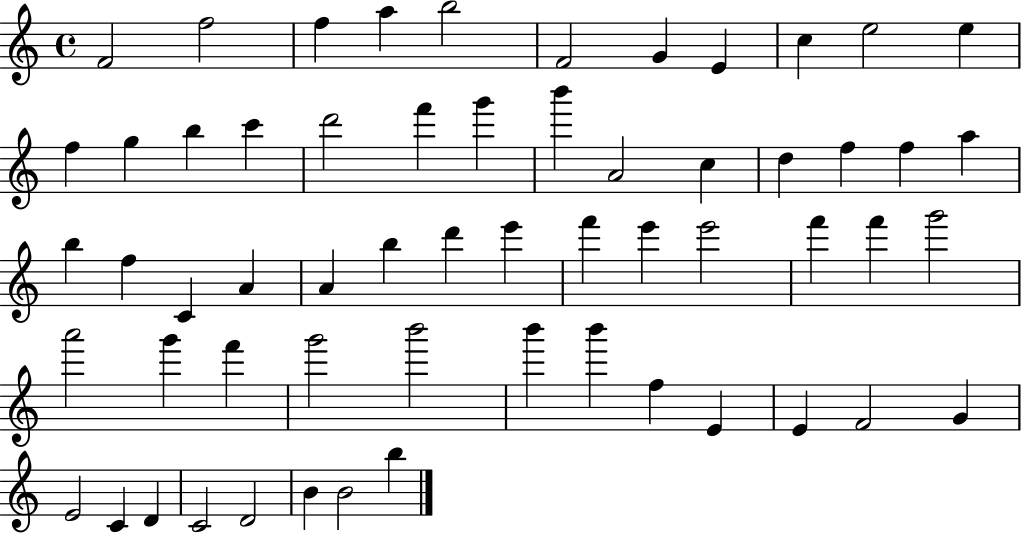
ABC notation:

X:1
T:
M:C
L:1/8
K:C
F4 f4 | f2 a2 b4 | F4 G2 E2 | c2 e4 e2 |
f2 g2 b2 c'2 | d'4 f'2 g'2 | b'2 A4 c2 | d2 f2 f2 a2 |
b2 f2 C2 A2 | A2 b2 d'2 e'2 | f'2 e'2 e'4 | f'2 f'2 g'4 |
a'4 g'2 f'2 | g'4 b'4 | b'2 b'2 f2 E2 | E2 F4 G2 |
E4 C2 D2 | C4 D4 | B2 B4 b2 |]